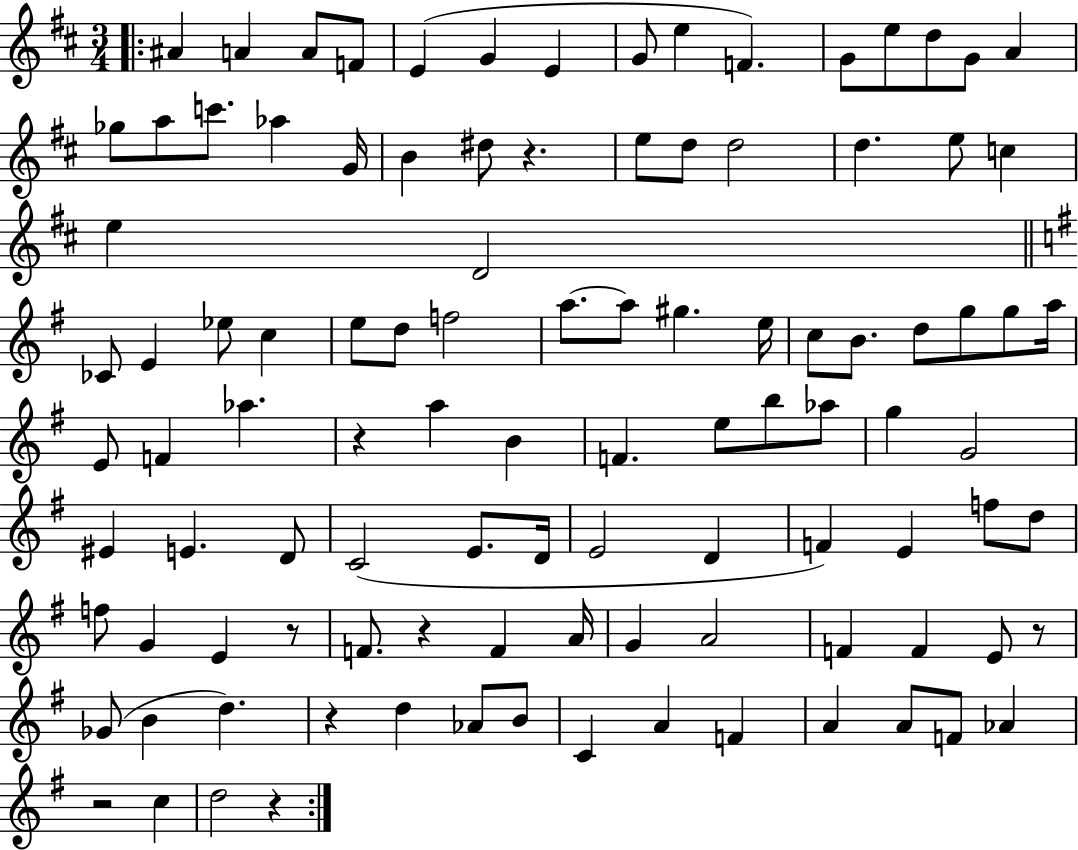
A#4/q A4/q A4/e F4/e E4/q G4/q E4/q G4/e E5/q F4/q. G4/e E5/e D5/e G4/e A4/q Gb5/e A5/e C6/e. Ab5/q G4/s B4/q D#5/e R/q. E5/e D5/e D5/h D5/q. E5/e C5/q E5/q D4/h Cb4/e E4/q Eb5/e C5/q E5/e D5/e F5/h A5/e. A5/e G#5/q. E5/s C5/e B4/e. D5/e G5/e G5/e A5/s E4/e F4/q Ab5/q. R/q A5/q B4/q F4/q. E5/e B5/e Ab5/e G5/q G4/h E#4/q E4/q. D4/e C4/h E4/e. D4/s E4/h D4/q F4/q E4/q F5/e D5/e F5/e G4/q E4/q R/e F4/e. R/q F4/q A4/s G4/q A4/h F4/q F4/q E4/e R/e Gb4/e B4/q D5/q. R/q D5/q Ab4/e B4/e C4/q A4/q F4/q A4/q A4/e F4/e Ab4/q R/h C5/q D5/h R/q